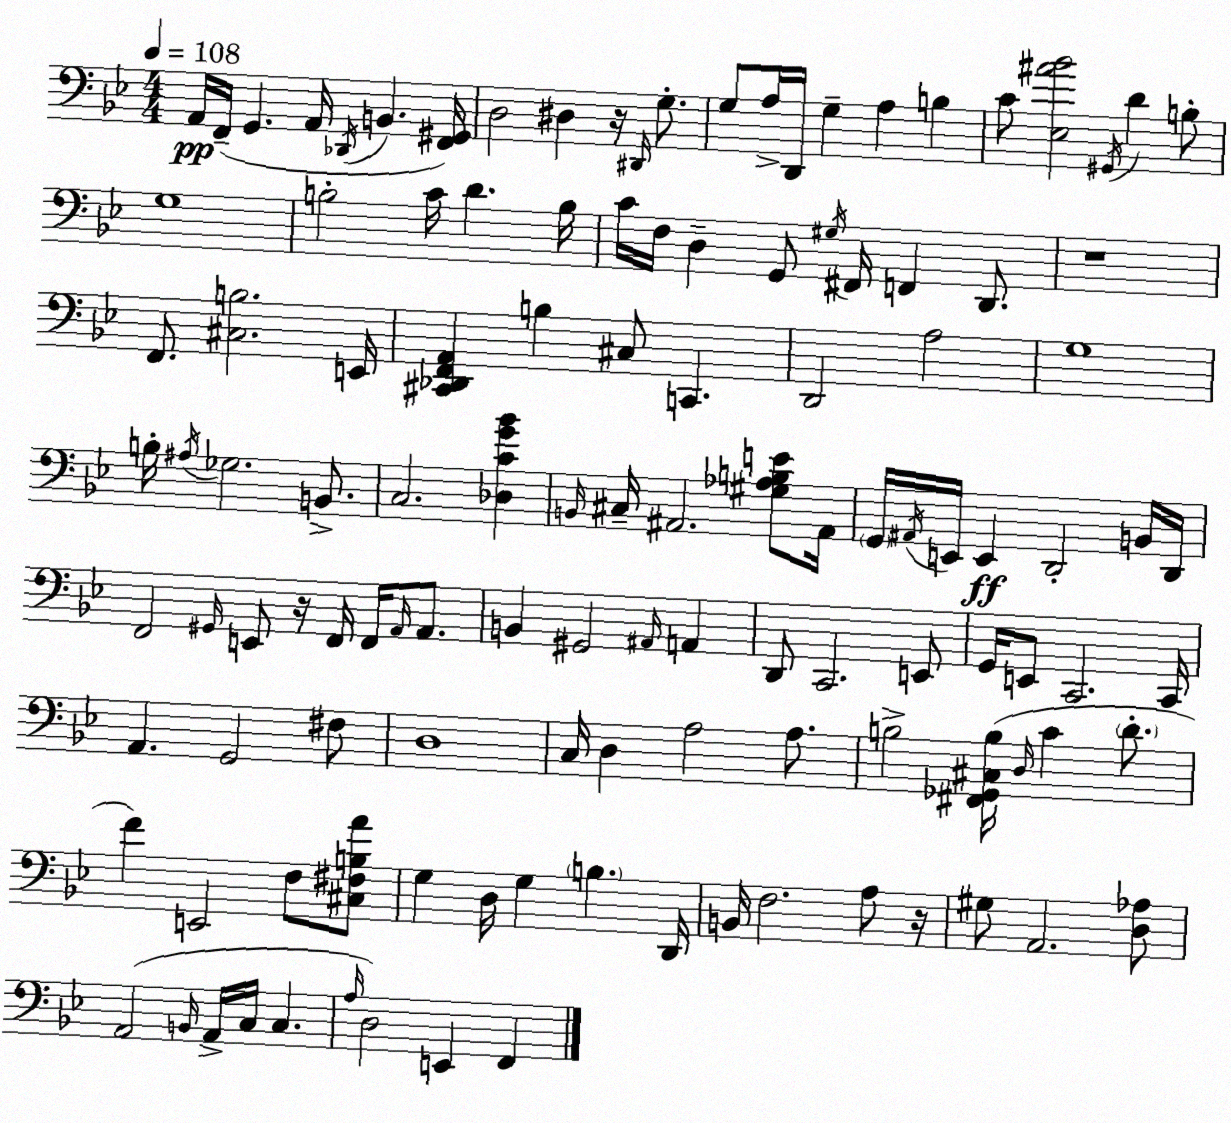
X:1
T:
M:4/4
L:1/8
Q:1/4=108
K:Bb clef=bass
!pp!A,,/2 (!tenuto!F,,/2 G,,3 A,,/2 {/_D,,/2} =B,,3 [F,,^G,,]/2) | D,4 ^D,2 z/2 {^D,,/2} .G,3/2 | G, !accent!A,/2 D,,/2 !tenuto!G,2 A,2 =B,2 | C [E,^AB]4 {/^G,,/2} D2 .=B, |
G,8 | .=B,4 C/2 D3 =B,/2 | C/2 F,/2 !tenuto!D,2 G,, {/^G,/2} ^F,,/2 =F,,2 D,,3/2 | z8 |
F,,3/2 [^C,=B,]6 =E,,/2 | [^C,,_D,,F,,A,,]2 =B,2 ^C, =C,,3 | D,,4 A,4 | G,8 |
.=B,/2 {/^A,/2} _G,6 !accent!=B,,3/2 | C,6 [_D,CGB]2 | {=B,,/2} !tenuto!^C,/2 ^A,,6 [^G,_A,=B,=E] ^A,,/2 | G,,/2 {/^A,,/2} =E,,/2 !ff!=E,,2 .D,,4 =B,,/2 D,,/2 |
F,,4 {^G,,/2} =E,, z/2 F,,/2 F,,/2 {A,,/2} A,,3/2 | =B,,2 ^G,,4 {^A,,/2} =A,,2 | D,, C,,6 =E,, | G,,/2 =E,, C,,6 C,,/2 |
A,,3 G,,4 ^F, | D,8 | C,/2 D,2 A,4 A,3/2 | !accent!=B,4 ([^F,,_G,,^C,=B,]/2 {D,/2} =C2 .D3/2 |
F2) =E,,4 F, [^C,^F,=B,A] | G,2 D,/2 G,2 =B,3 D,,/2 | =B,,/2 F,6 A, z/2 | ^G, A,,6 [D,_A,] |
(A,,4 {=B,,/2} !accent!A,,/2 C,/2 C,3 | {A,/2} D,4) =E,,2 F,,2 |]